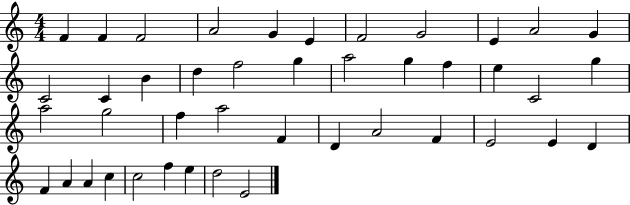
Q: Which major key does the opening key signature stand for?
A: C major